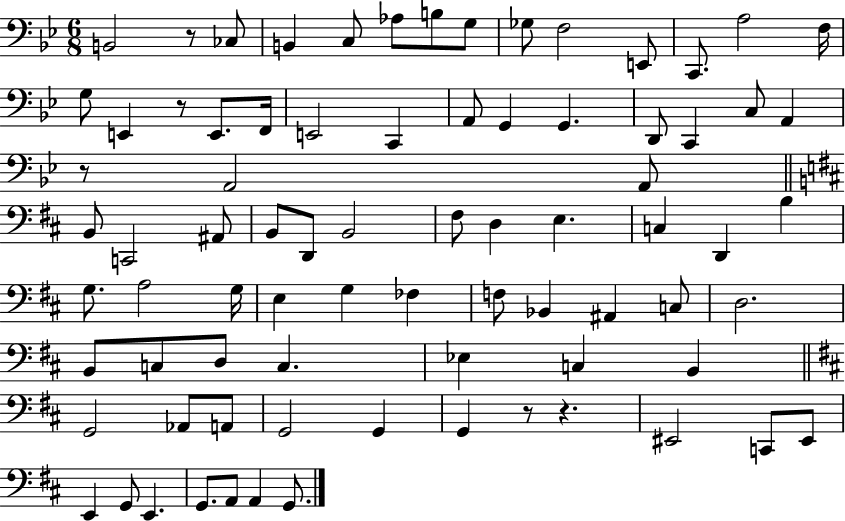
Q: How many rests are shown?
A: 5